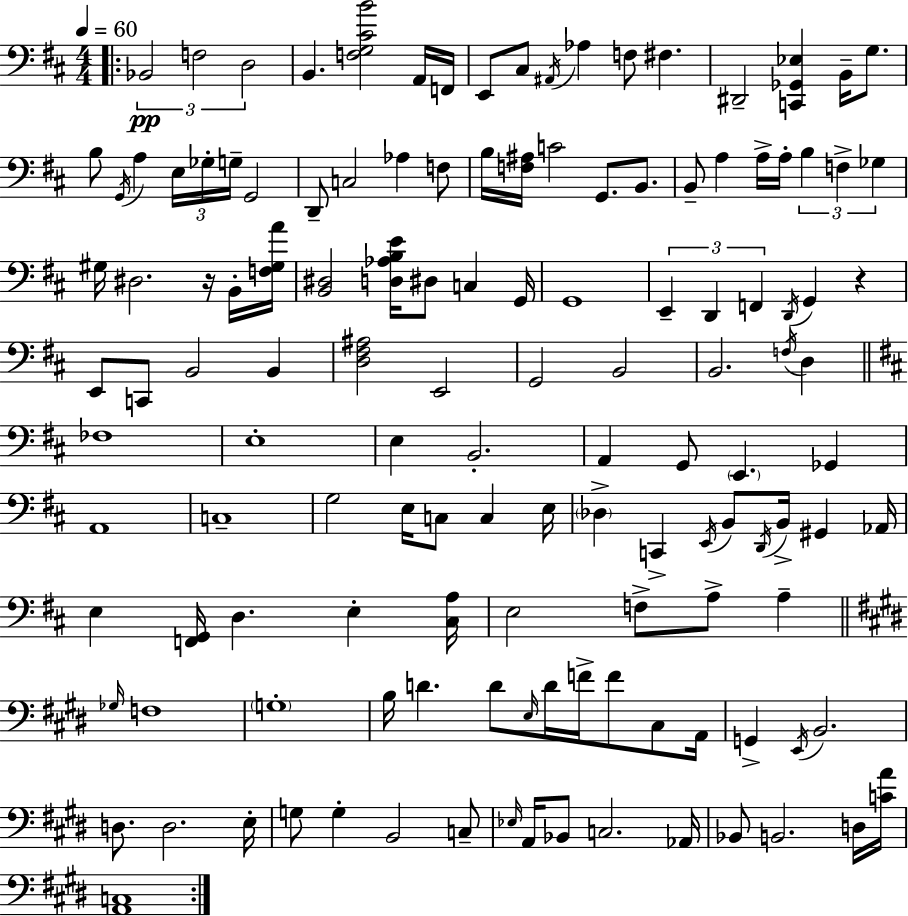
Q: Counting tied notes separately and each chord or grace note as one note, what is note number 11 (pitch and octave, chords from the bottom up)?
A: Ab3